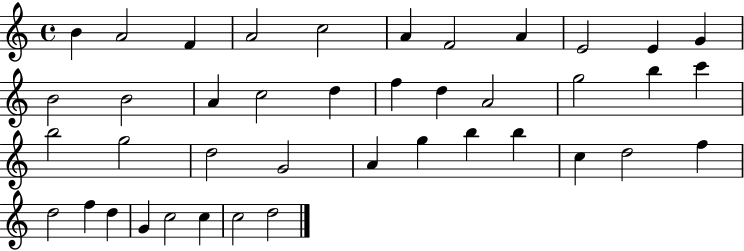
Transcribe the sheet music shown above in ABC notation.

X:1
T:
M:C
L:1/8
K:C
B2 A4 F2 | A4 c4 | A2 F4 A2 | E4 E2 G2 |
B4 B4 | A2 c4 d2 | f2 d2 A4 | g4 b2 c'2 |
b4 g4 | d4 G4 | A2 g2 b2 b2 | c2 d4 f2 |
d4 f2 d2 | G2 c4 c2 | c4 d4 |]